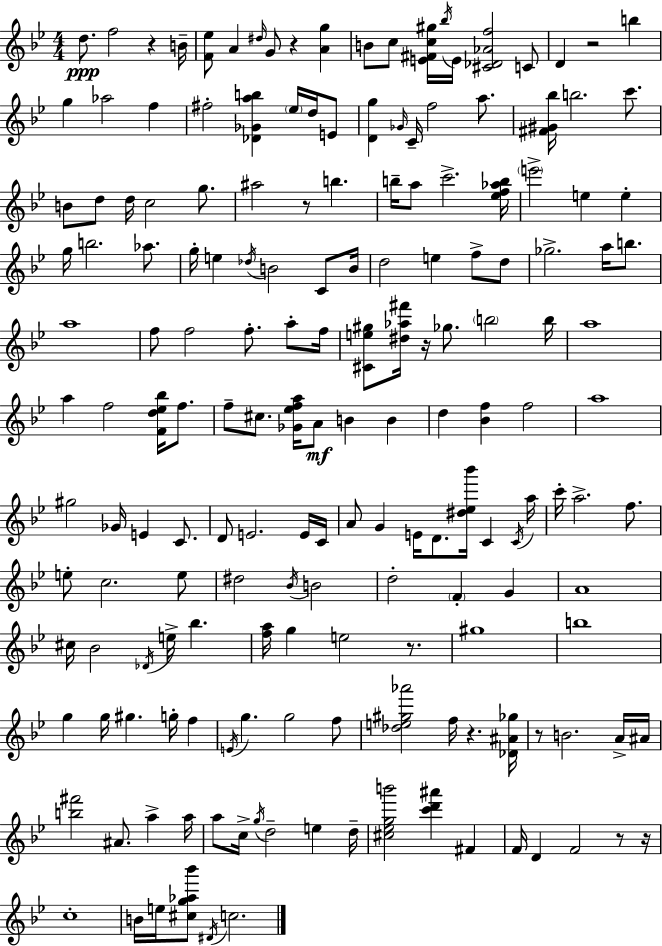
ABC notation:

X:1
T:
M:4/4
L:1/8
K:Gm
!ppp!d3/2 f4 z2 !tenuto!=B/2 | [Fe] A2 {^d/2} G z2 [Ag]2 | =B c [=E^Fc^g]/2 {/_b/2} =E/2 [^C_D_A=f]4 =C | D2 z4 =b2 |
g2 _a4 f2 | .^f4 [_D_Ga=b]2 e/2 =d/2 =E | [Dg]2 {_G/2} !tenuto!C/2 f4 a3/2 | [^F^Gb]/2 =b6 c'3/2 |
=B d d/2 c4 g3/2 | ^a4 z =b3 | !tenuto!=b/2 a !accent!c'6 [ef_a=b]/2 | !accent!=e'4 =e2 .=e2 |
g/2 =b6 _a3/2 | .g/2 =e2 {/_d/2} =B4 C =B/2 | d4 =e2 !accent!f d | !accent!_g6 a/2 =b3/2 |
a8 | f f4 .f3/2 .a f/2 | [^C=e^g] [^d_a^f']/2 z/2 _g3/2 =b4 =b/2 | a8 |
a2 f4 [Fdeb]/2 f3/2 | !tenuto!f ^c3/2 [_Gefa]/2 !mf!A =B2 =B2 | d2 [Bf]2 f4 | a8 |
^g4 _G/2 =E2 C3/2 | D =E6 =E/2 C/2 | A G2 =E/2 D3/2 [^d_eb']/2 C2 {/C/2} a/2 | .c'/2 !accent!a6 f3/2 |
.=e c6 =e | ^d4 {/B/2} =B4 | .d4 .F2 G2 | A8 |
^c/2 B4 {/_D/2} !accent!=e/2 b3 | [fa]/2 g2 =e4 z3/2 | ^g8 | =b8 |
g2 g/2 ^g3 .=g/2 f2 | {/=E/2} g3 g4 f | [_d=e^g_a']4 f/2 z3 [_D^A_g]/2 | z =B6 !accent!A/2 ^A/2 |
[=b^f']4 ^A3/2 !accent!=a2 =a/2 | a !accent!c/2 {/g/2} !tenuto!d4 =e2 !tenuto!d/2 | [^ceg=b']4 [=c'd'^a']2 ^F2 | F/2 D2 F4 z z/2 |
.c8 | =B/2 =e/2 [^cg_a_b'] {/^D/2} =c6 |]